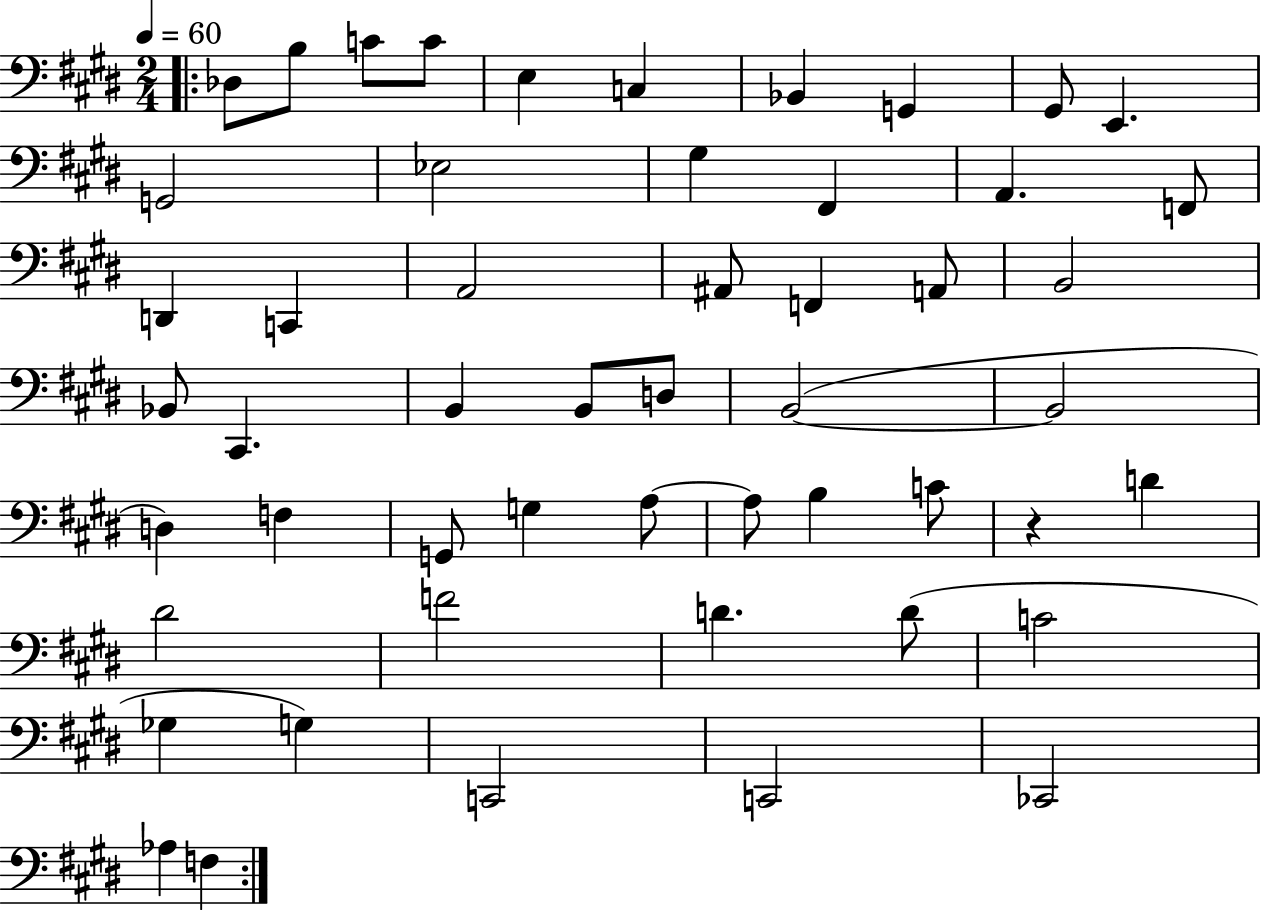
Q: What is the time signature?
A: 2/4